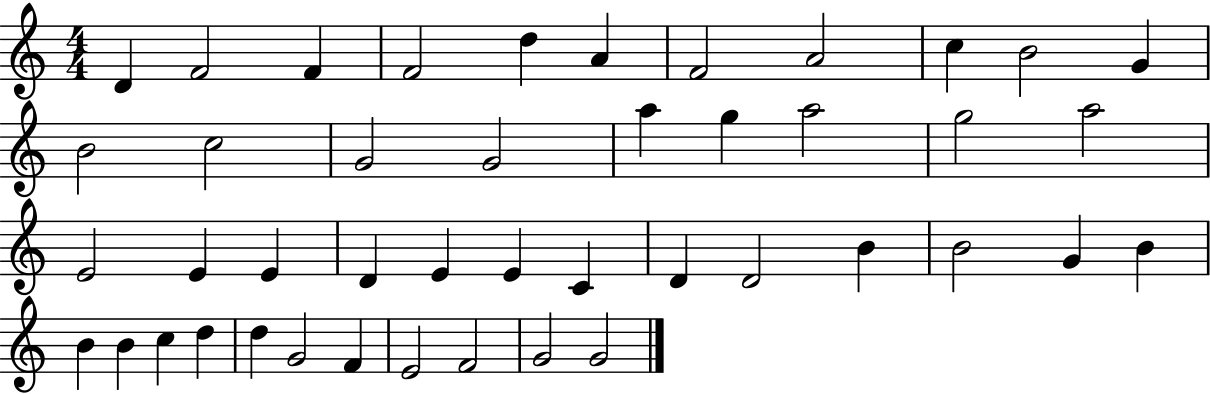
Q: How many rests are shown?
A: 0